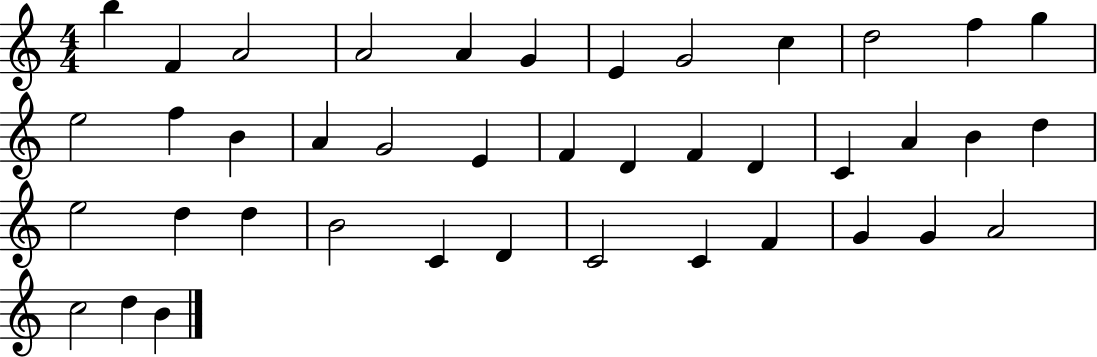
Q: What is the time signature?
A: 4/4